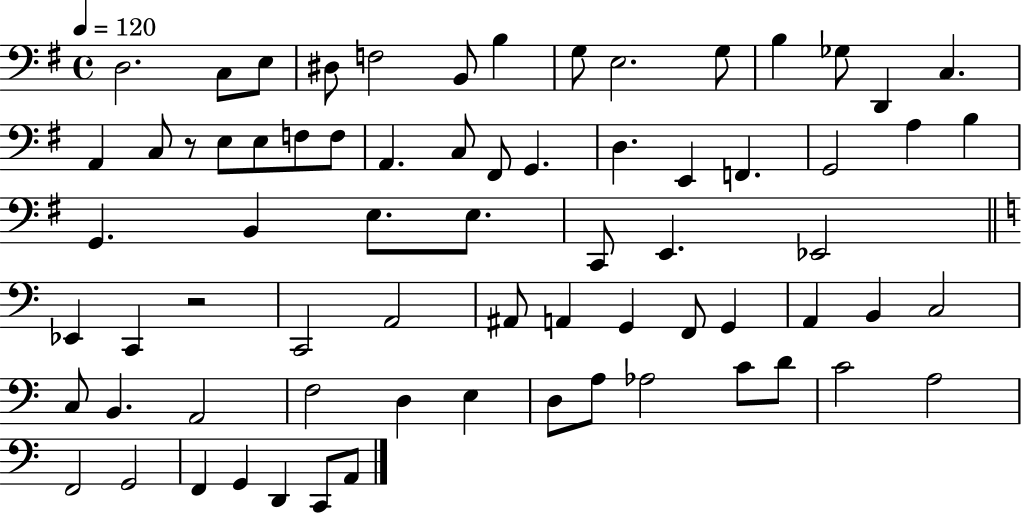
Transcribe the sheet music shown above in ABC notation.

X:1
T:
M:C
L:1/8
Q:1/4=120
K:G clef=bass
D,6 C, E, | ^D, =F,4 B,, B,2 | G, E,6 G, | B,2 _G, D,,2 C,3 |
A,,2 C, z E, E, =F, =F, | A,,3 C, F,, G,,3 | D,3 E,,2 =F,,3 | G,,4 A,2 B,2 |
G,,3 B,,2 E,3/2 E,3/2 | C,, E,,3 _E,,4 ||
K:C clef=bass
_E,,2 C,,2 z4 | C,,4 A,,4 | ^A,, =A,,2 G,,2 F,, G,,2 | A,,2 B,,2 C,4 |
C, B,,3 A,,4 | F,4 D,2 E,2 | D, A, _A,4 C D | C4 A,4 |
F,,4 G,,4 | F,,2 G,,2 D,,2 C,, A,, |]